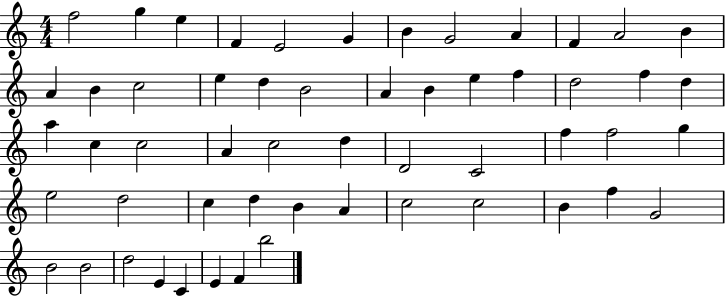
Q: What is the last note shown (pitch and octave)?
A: B5